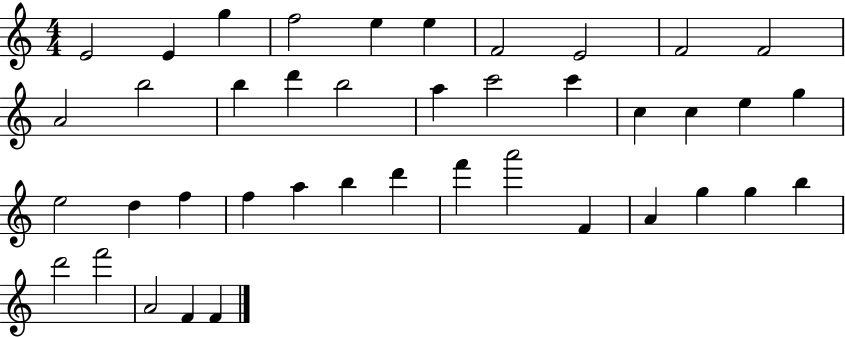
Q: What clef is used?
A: treble